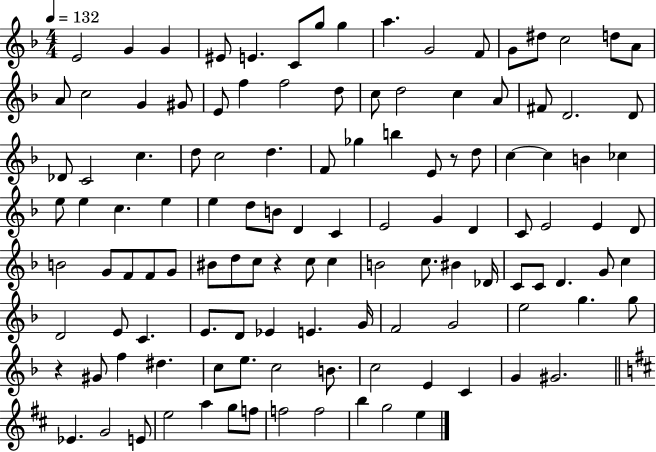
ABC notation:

X:1
T:
M:4/4
L:1/8
Q:1/4=132
K:F
E4 G2 G2 | ^E =E3 C g g2 | a3 G4 F | G ^d c4 =d A |
A c4 G2 ^G | E f2 f4 d | c d4 c2 A | ^F D6 D |
_D C4 c3 | d c4 d3 | F _g2 =b2 E z d | c2- c2 =B2 _c2 |
e e2 c3 e2 | e2 d =B D2 C2 | E4 G2 D2 | C E4 E2 D |
=B4 G F F G | ^B d c z2 c c2 | =B4 c3/2 ^B2 _D/2 | C C D3 G c2 |
D4 E C3 | E3/2 D _E2 =E3 G/2 | F4 G4 | e4 g3 g |
z2 ^G f2 ^d3 | c e3/2 c4 =B3/2 | c4 E2 C2 | G2 ^G6 ||
K:D
_E3 G4 =E | e4 a2 g =f | =f4 =f4 | b2 g4 e2 |]